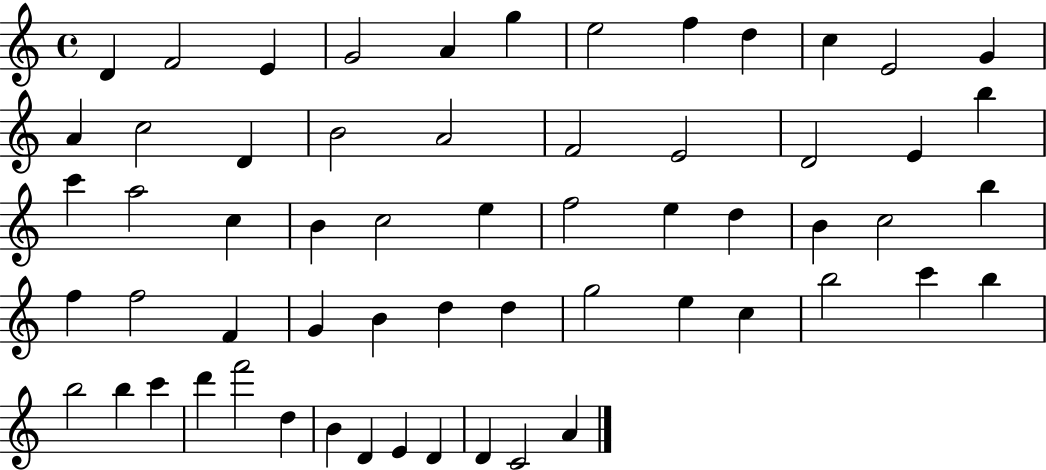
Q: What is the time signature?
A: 4/4